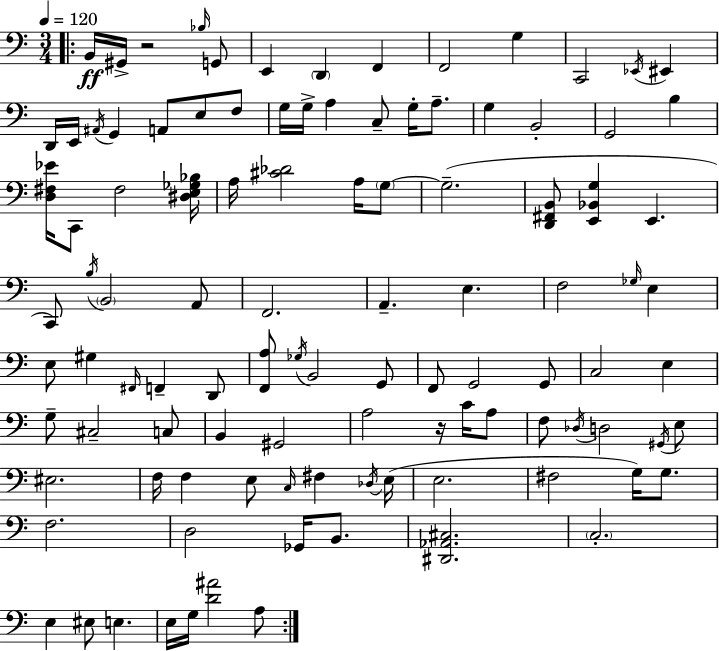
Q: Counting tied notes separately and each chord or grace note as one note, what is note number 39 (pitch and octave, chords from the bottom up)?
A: [D2,F#2,B2]